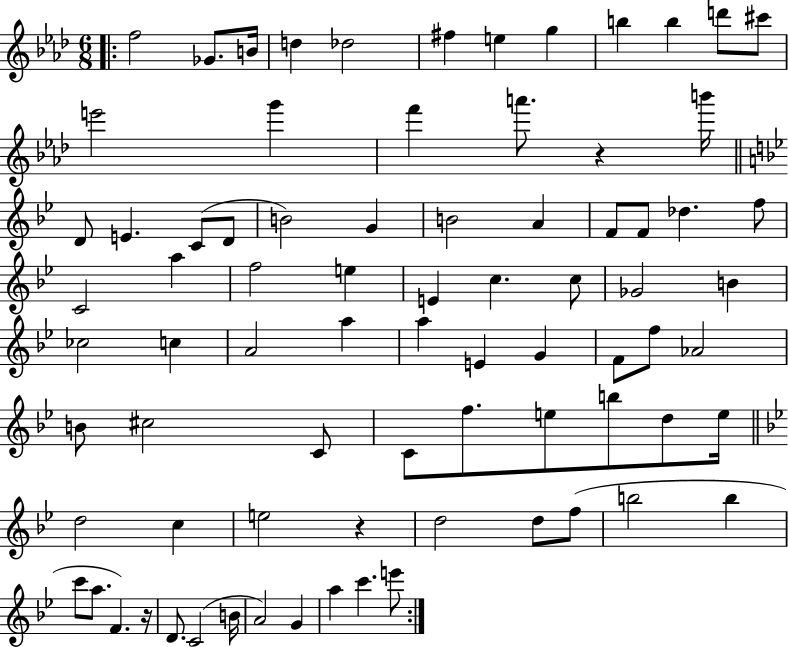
{
  \clef treble
  \numericTimeSignature
  \time 6/8
  \key aes \major
  \repeat volta 2 { \bar ".|:" f''2 ges'8. b'16 | d''4 des''2 | fis''4 e''4 g''4 | b''4 b''4 d'''8 cis'''8 | \break e'''2 g'''4 | f'''4 a'''8. r4 b'''16 | \bar "||" \break \key bes \major d'8 e'4. c'8( d'8 | b'2) g'4 | b'2 a'4 | f'8 f'8 des''4. f''8 | \break c'2 a''4 | f''2 e''4 | e'4 c''4. c''8 | ges'2 b'4 | \break ces''2 c''4 | a'2 a''4 | a''4 e'4 g'4 | f'8 f''8 aes'2 | \break b'8 cis''2 c'8 | c'8 f''8. e''8 b''8 d''8 e''16 | \bar "||" \break \key bes \major d''2 c''4 | e''2 r4 | d''2 d''8 f''8( | b''2 b''4 | \break c'''8 a''8. f'4.) r16 | d'8. c'2( b'16 | a'2) g'4 | a''4 c'''4. e'''8 | \break }
}